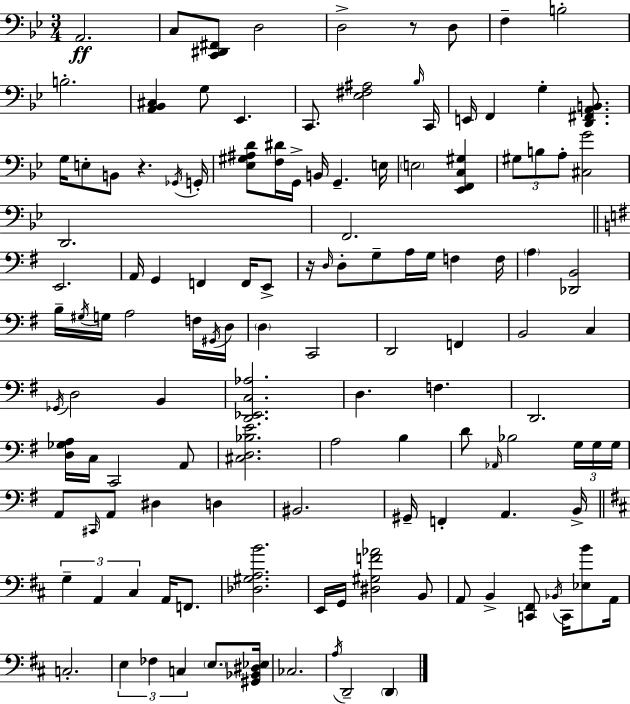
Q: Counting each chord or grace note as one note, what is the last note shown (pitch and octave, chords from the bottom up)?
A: D2